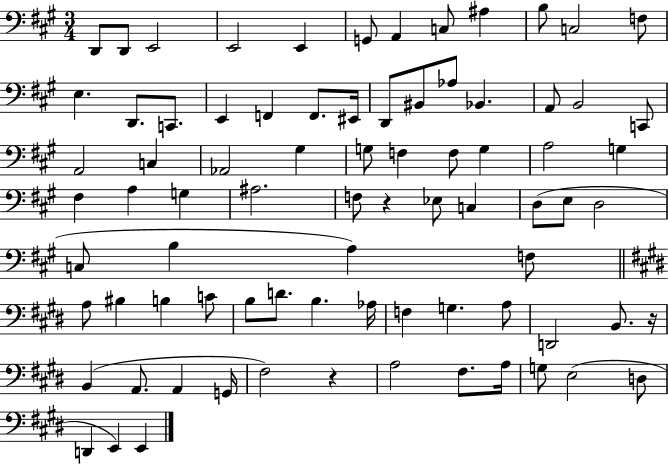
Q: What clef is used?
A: bass